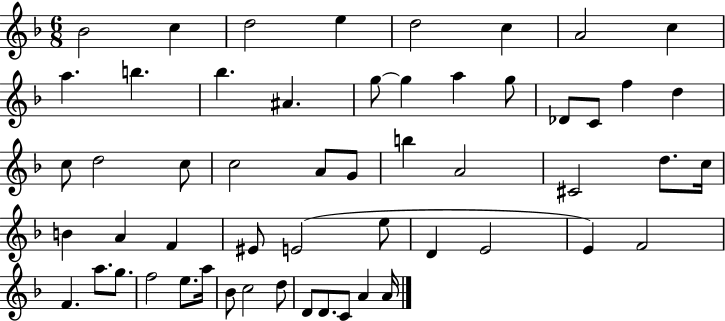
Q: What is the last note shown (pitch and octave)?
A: A4